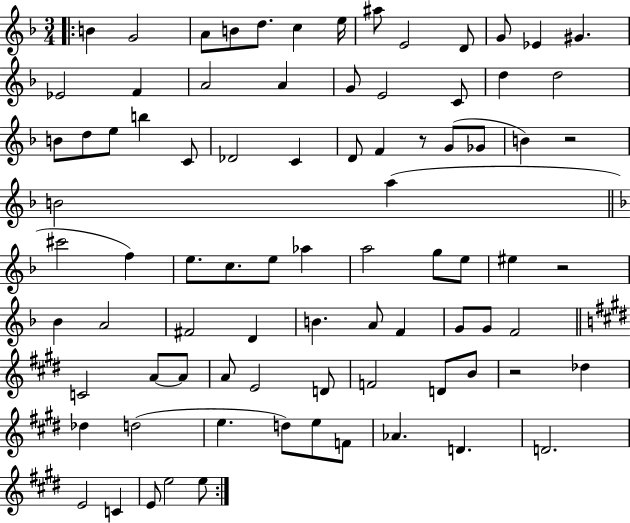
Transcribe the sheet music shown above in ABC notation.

X:1
T:
M:3/4
L:1/8
K:F
|: =B2 G4 | A =B d3/2 c2 e/2 | ^a E4 D | G _E2 ^G3 |
_E4 F2 | A4 A2 | G E4 C | d2 d4 |
=B d e =b2 C | _D4 C2 | D F2 z (G _G | =B2) z4 |
=B4 (a2 ||
K:Dm
^c'4 f2) | e3/2 c3/2 e _a2 | a4 g e | ^e2 z4 |
B2 A4 | ^F4 D2 | =B3 A F2 | G G F4 ||
K:E
=C4 A- A | A E4 =D | =F4 =D B | z4 _d2 |
_d2 (=d4 | e3 =d) e =F | _A3 =D3 | =D6 |
E4 =C2 | E e4 e :|